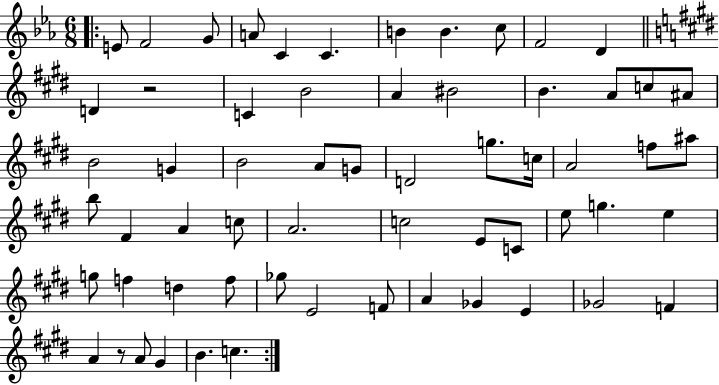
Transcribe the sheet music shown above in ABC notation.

X:1
T:
M:6/8
L:1/8
K:Eb
|: =E F4 G | =A C2 C3 | =B2 =B3 c | F4 D2 ||
K:E
=D2 z4 | =C2 B4 | A2 ^B4 | B3 A =c ^A |
B4 =G2 | B4 A =G | =D4 =g3/2 =c/2 | A4 =f ^a |
b F2 A2 =c | A6 | =c4 E =C | e =g3 e2 |
=g =f2 =d2 =f | _g E4 =F | A2 _G2 E2 | _G4 =F2 |
A2 z A G2 | B3 =c3 :|